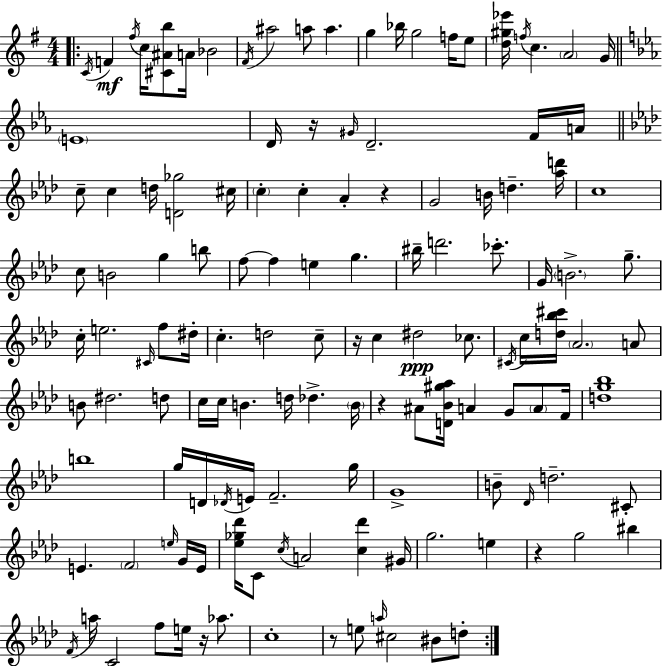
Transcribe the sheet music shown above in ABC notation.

X:1
T:
M:4/4
L:1/8
K:Em
|: {/C/2} !mf!=F2 {/^f/2} c/2 [^C^Ab] =A/2 _B4 | {/F/2} ^a4 =a =a3 | g2 _b/2 g4 =f/2 e | [d^g_e']/2 {/=f/2} c3 A4 =G/2 ||
K:Eb
=E8 | D/2 z/2 {^G/2} !tenuto!D6 F/2 =A/2 ||
K:Fm
!tenuto!c c2 =d/2 [=D_g]4 ^c/2 | .c2 .c2 .A2 z2 | G4 =B/2 !tenuto!=d3 [a=d']/2 | c8 |
c =B4 g2 =b | f- f2 =e2 g3 | !tenuto!^b/2 =d'6 ._c'3/2 | G/2 !accent!=B6 !tenuto!g3/2 |
.c/2 =e6 {^C/2} f .^d/2 | .c3 =d4 !tenuto!c | z/2 c2 !ppp!^d4 _c3/2 | {/^C/2} =c/2 [=db^c']/2 A6 =A |
=B ^d6 =d | c/2 c/2 =B3 =d/2 !accent!_d3 =B/2 | z2 ^A [=DB^g_a]/2 =A2 =G =A F/2 | [=dgb]8 |
=b8 | g/2 =D/2 {/_D/2} =E/2 !tenuto!F6 g/2 | !accent!G8 | !tenuto!=B {D/2} !tenuto!=d6 .^C |
=E3 F4 {=e/2} G/2 =E/2 | [e_gd']/2 C {/c/2} =A4 [cd']2 ^G/2 | g6 =e2 | z2 g4 ^b2 |
{/F/2} =a/2 C4 f =e/2 z/2 _a3/2 | .c8 | z =e {=a/2} ^c4 ^B .=d :|